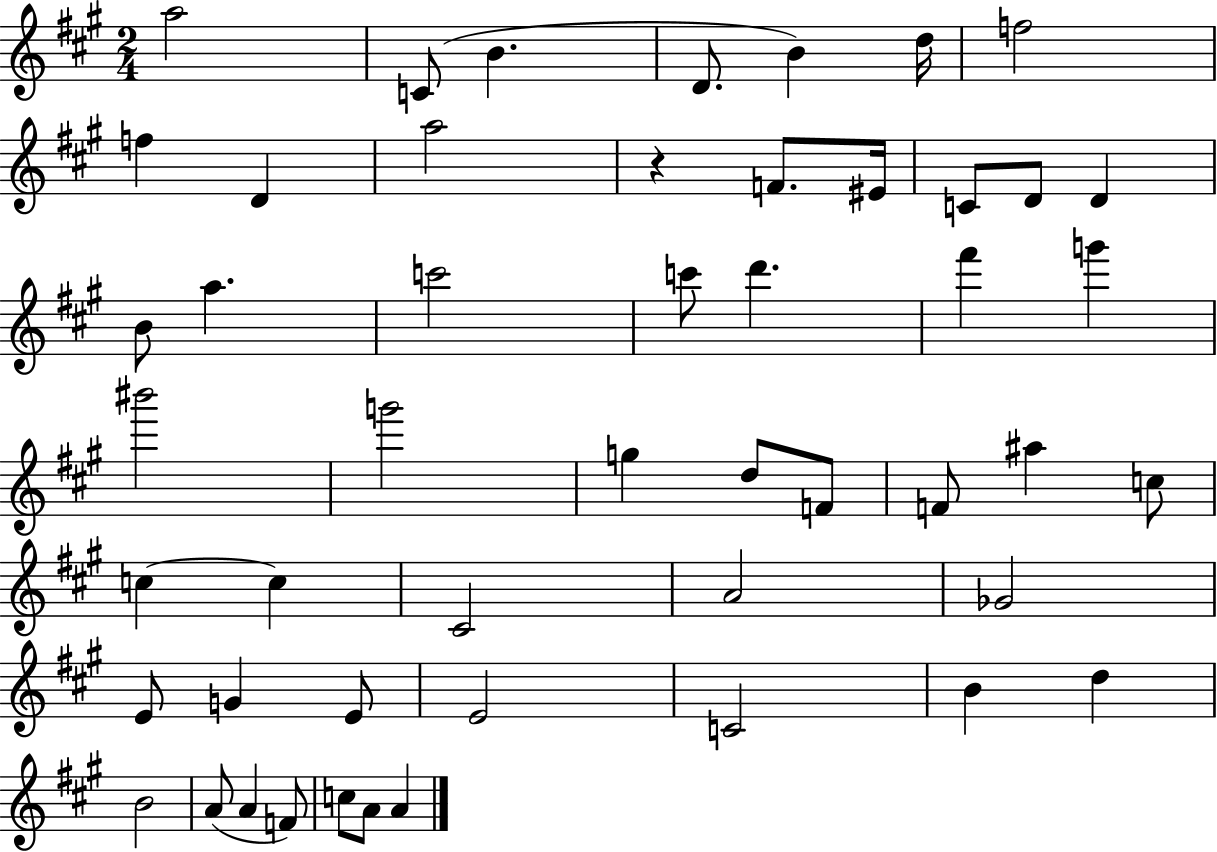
{
  \clef treble
  \numericTimeSignature
  \time 2/4
  \key a \major
  a''2 | c'8( b'4. | d'8. b'4) d''16 | f''2 | \break f''4 d'4 | a''2 | r4 f'8. eis'16 | c'8 d'8 d'4 | \break b'8 a''4. | c'''2 | c'''8 d'''4. | fis'''4 g'''4 | \break bis'''2 | g'''2 | g''4 d''8 f'8 | f'8 ais''4 c''8 | \break c''4~ c''4 | cis'2 | a'2 | ges'2 | \break e'8 g'4 e'8 | e'2 | c'2 | b'4 d''4 | \break b'2 | a'8( a'4 f'8) | c''8 a'8 a'4 | \bar "|."
}